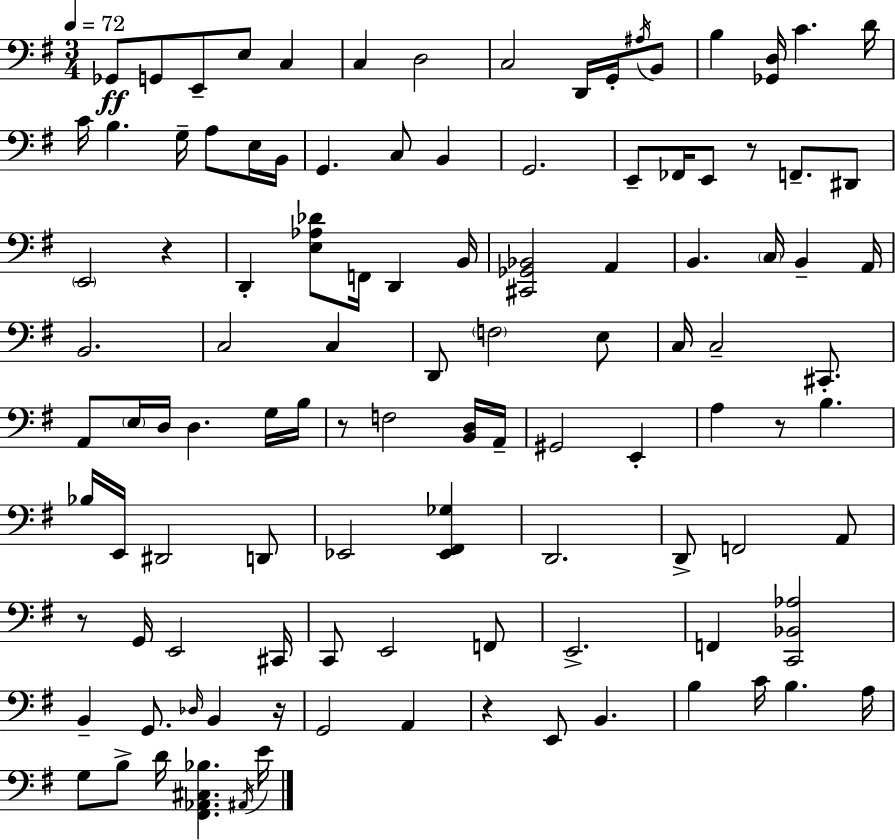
X:1
T:
M:3/4
L:1/8
Q:1/4=72
K:G clef=bass
!ff!_G,, =G,, !tenuto!E,, E, C,2 | C,2 D,4 | C,4 D,,/2 .G,,/2 {/^A,/2} B,, | B,2 [_G,,D,]/2 C3 D/2 |
C/2 B,3 !tenuto!G,/2 A, E,/2 B,,/2 | G,,3 C, B,,2 | G,,6 | !tenuto!E,, _F,,/2 E,, z !tenuto!=F,,3/2 ^D,, |
E,,4 z2 | .D,,2 [E,_A,_D] =F,,/2 =D,,2 B,,/2 | [^C,,_G,,_B,,]4 A,,2 | B,,3 C,/2 !tenuto!B,,2 A,,/2 |
B,,6 | C,4 C,2 | D,, =F,4 E, | C,/2 !tenuto!C,4 .^C,,3/2 |
A,, E,/2 D,/2 D,3 G,/2 B,/2 | z =F,4 [B,,D,]/2 !tenuto!A,,/2 | ^G,,4 .E,,2 | A,2 z B,3 |
_B,/2 E,,/2 ^D,,4 =D,, | _E,,4 [_E,,F,,_G,]2 | D,,6 | !accent!D,, =F,,4 A,, |
z G,,/2 E,,4 ^C,,/2 | C,, E,,4 =F,, | !accent!E,,6 | =F,,2 [C,,_B,,_A,]4 |
!tenuto!B,,2 G,,3/2 {_D,/2} B,,2 z/2 | G,,4 A,,2 | z2 E,, B,,3 | B,2 C/2 B,3 A,/2 |
G, !accent!B, D/2 [F,,_A,,^C,_B,]3 {/^A,,/2} E/2 |]